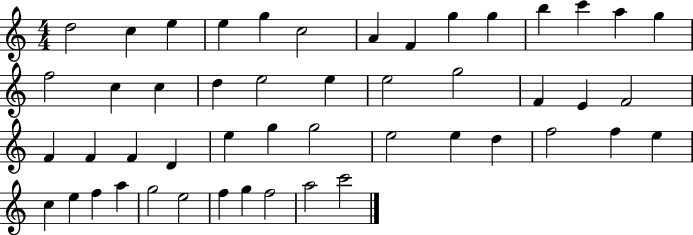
{
  \clef treble
  \numericTimeSignature
  \time 4/4
  \key c \major
  d''2 c''4 e''4 | e''4 g''4 c''2 | a'4 f'4 g''4 g''4 | b''4 c'''4 a''4 g''4 | \break f''2 c''4 c''4 | d''4 e''2 e''4 | e''2 g''2 | f'4 e'4 f'2 | \break f'4 f'4 f'4 d'4 | e''4 g''4 g''2 | e''2 e''4 d''4 | f''2 f''4 e''4 | \break c''4 e''4 f''4 a''4 | g''2 e''2 | f''4 g''4 f''2 | a''2 c'''2 | \break \bar "|."
}